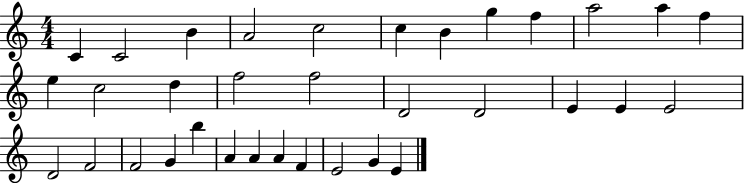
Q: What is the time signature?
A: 4/4